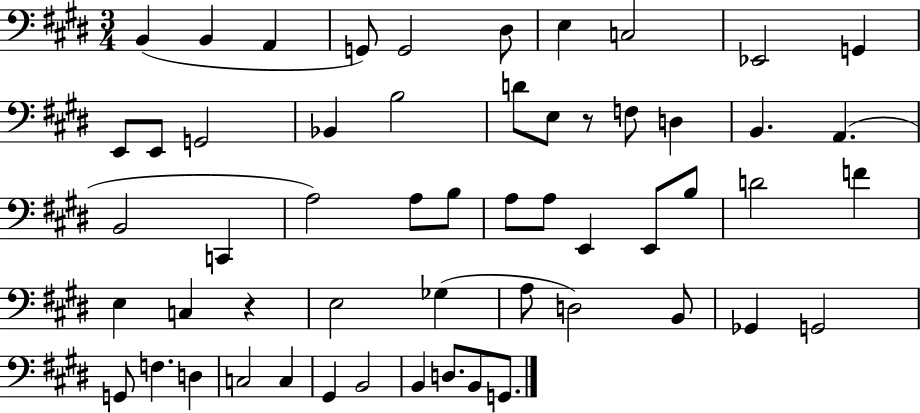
{
  \clef bass
  \numericTimeSignature
  \time 3/4
  \key e \major
  b,4( b,4 a,4 | g,8) g,2 dis8 | e4 c2 | ees,2 g,4 | \break e,8 e,8 g,2 | bes,4 b2 | d'8 e8 r8 f8 d4 | b,4. a,4.( | \break b,2 c,4 | a2) a8 b8 | a8 a8 e,4 e,8 b8 | d'2 f'4 | \break e4 c4 r4 | e2 ges4( | a8 d2) b,8 | ges,4 g,2 | \break g,8 f4. d4 | c2 c4 | gis,4 b,2 | b,4 d8. b,8 g,8. | \break \bar "|."
}